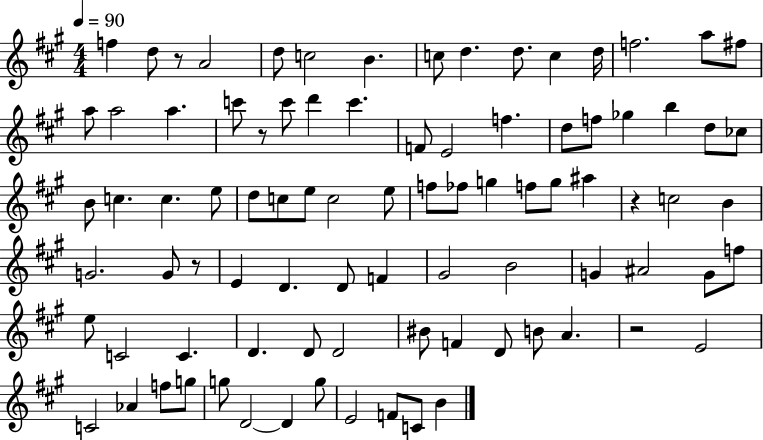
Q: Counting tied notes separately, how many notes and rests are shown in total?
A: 88